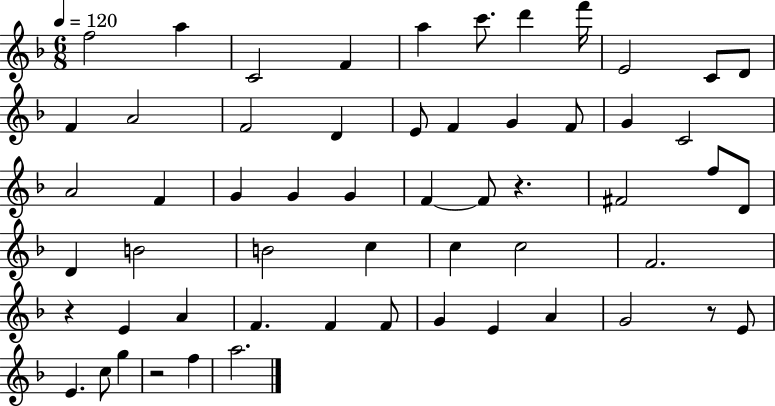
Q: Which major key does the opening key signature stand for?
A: F major